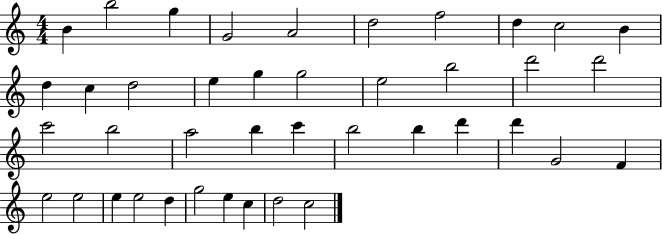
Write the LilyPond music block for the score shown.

{
  \clef treble
  \numericTimeSignature
  \time 4/4
  \key c \major
  b'4 b''2 g''4 | g'2 a'2 | d''2 f''2 | d''4 c''2 b'4 | \break d''4 c''4 d''2 | e''4 g''4 g''2 | e''2 b''2 | d'''2 d'''2 | \break c'''2 b''2 | a''2 b''4 c'''4 | b''2 b''4 d'''4 | d'''4 g'2 f'4 | \break e''2 e''2 | e''4 e''2 d''4 | g''2 e''4 c''4 | d''2 c''2 | \break \bar "|."
}